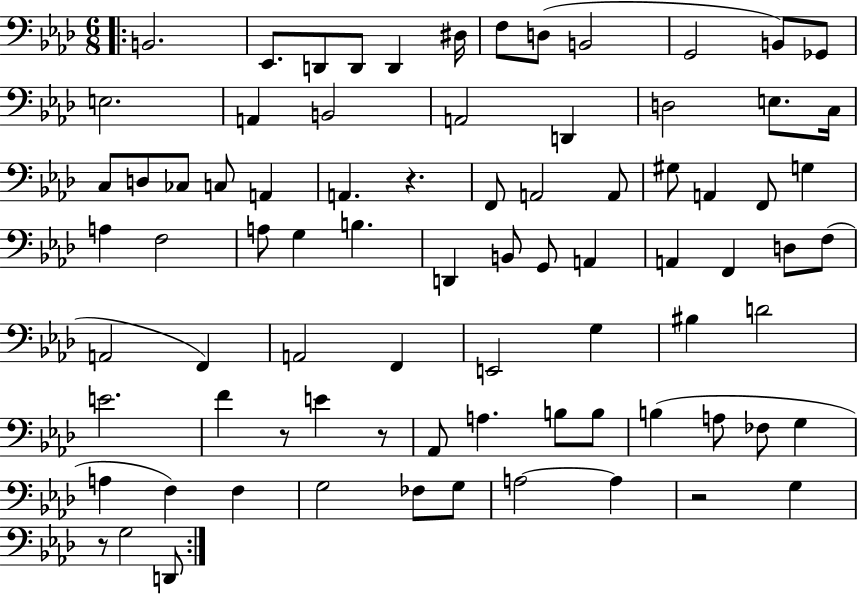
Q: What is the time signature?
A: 6/8